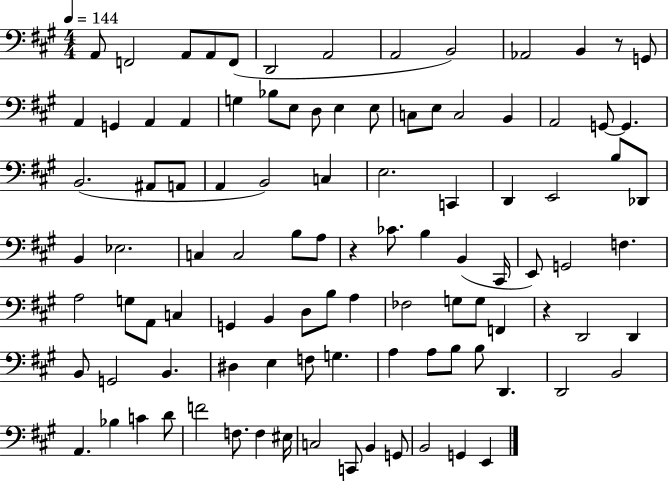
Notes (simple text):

A2/e F2/h A2/e A2/e F2/e D2/h A2/h A2/h B2/h Ab2/h B2/q R/e G2/e A2/q G2/q A2/q A2/q G3/q Bb3/e E3/e D3/e E3/q E3/e C3/e E3/e C3/h B2/q A2/h G2/e G2/q. B2/h. A#2/e A2/e A2/q B2/h C3/q E3/h. C2/q D2/q E2/h B3/e Db2/e B2/q Eb3/h. C3/q C3/h B3/e A3/e R/q Cb4/e. B3/q B2/q C#2/s E2/e G2/h F3/q. A3/h G3/e A2/e C3/q G2/q B2/q D3/e B3/e A3/q Fb3/h G3/e G3/e F2/q R/q D2/h D2/q B2/e G2/h B2/q. D#3/q E3/q F3/e G3/q. A3/q A3/e B3/e B3/e D2/q. D2/h B2/h A2/q. Bb3/q C4/q D4/e F4/h F3/e. F3/q E#3/s C3/h C2/e B2/q G2/e B2/h G2/q E2/q